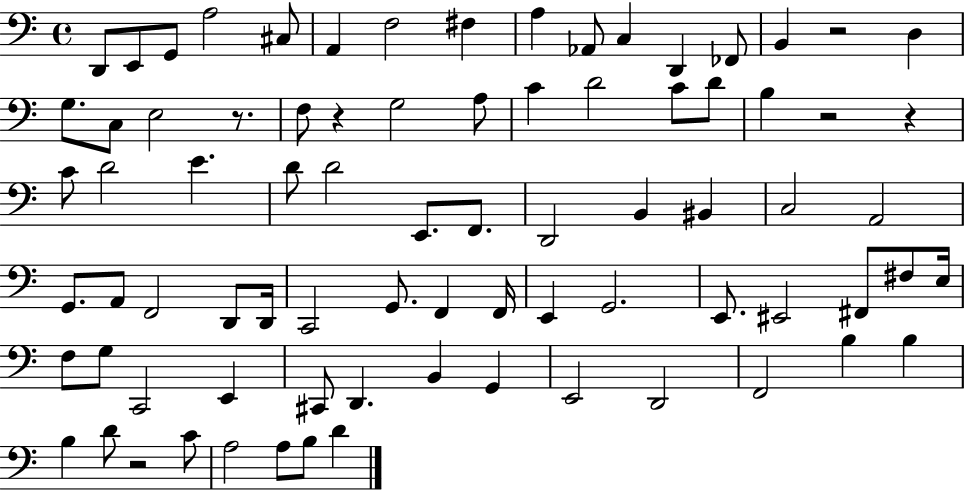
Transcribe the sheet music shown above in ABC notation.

X:1
T:
M:C
L:1/8
K:C clef=bass
D,, E,, G,, A,4 ^C, | A,,2 F,4 ^F,2 | A,2 _A,, C,2 D,,2 _F,, | B,,2 z4 D,2 |
G,3/2 C, E,4 z3/2 | F, z2 G,4 A, | C2 D4 C D | B,2 z4 z2 |
C D4 E3 | D D4 E,,3/2 F,,3/2 | D,,4 B,,2 ^B,,2 | C,4 A,,4 |
G,,3/2 A,, F,,4 D,, D,,/2 | C,,4 G,,3/2 F,,2 F,,/2 | E,,2 G,,6 | E,,3/2 ^E,,4 ^F,, ^F, =E,/2 |
F, G, C,,4 E,,2 | ^C,, D,,3 B,,2 G,,2 | E,,4 D,,4 | F,,4 B,2 B,2 |
B,2 D z4 C | A,4 A, B, D2 |]